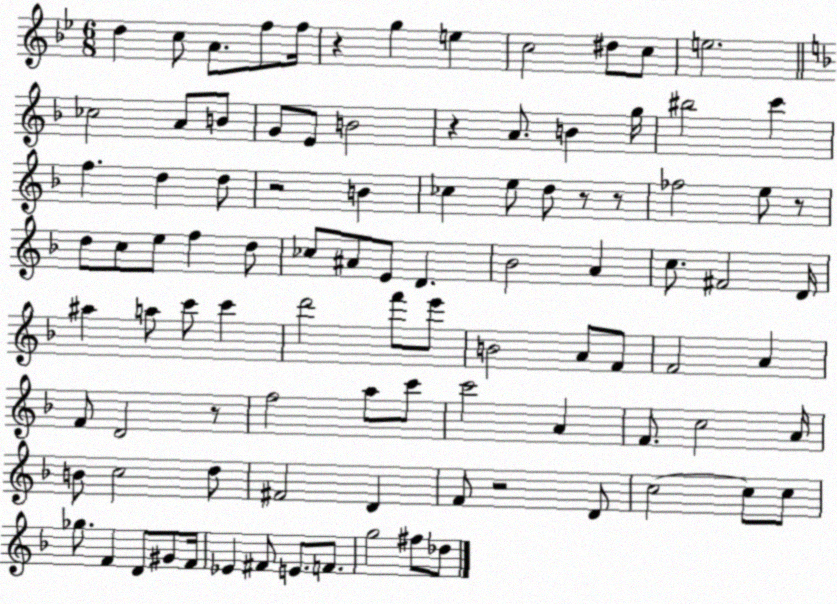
X:1
T:
M:6/8
L:1/8
K:Bb
d2 c A3/2 f f/2 | z2 g2 =e2 | c4 ^d c | =e6 ||
K:F
_c4 A =B | G E =B4 | z2 A3/2 =B2 g/2 | ^b4 c'2 |
f3 d2 d | z4 =B2 | _c2 e d z z | _f4 e z |
d c e f2 d | _c ^A E D3 | B4 A2 | c3/2 ^F4 D/2 |
^a2 =a c' c'2 | d'4 f' e' | =B4 A F | F4 A2 |
F D4 z | f4 a c' | c'4 A2 | F3/2 c4 A/2 |
=B c4 d | ^F4 D2 | F z4 D | c4- c c |
_g3/2 F2 D ^G F/2 | _E2 ^F =E3/2 =F3/2 | g4 ^f _d |]